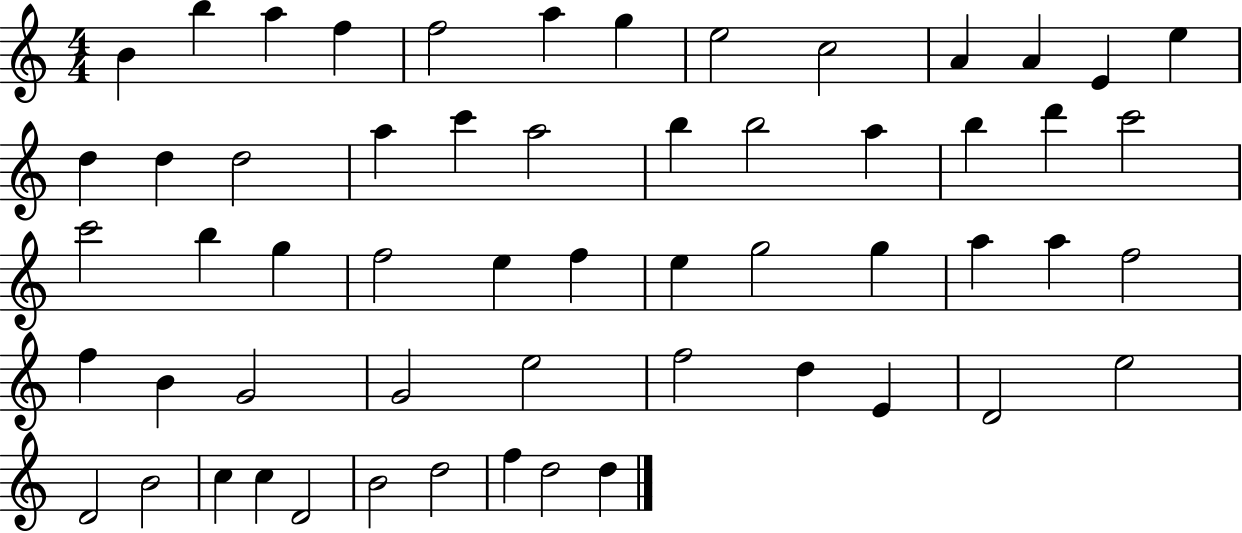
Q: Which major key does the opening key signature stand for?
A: C major